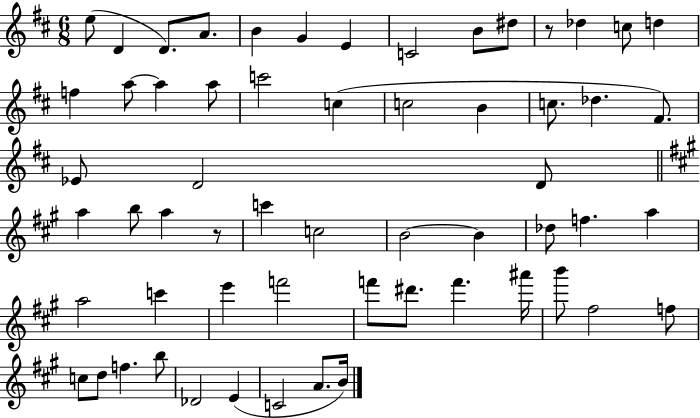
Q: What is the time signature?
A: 6/8